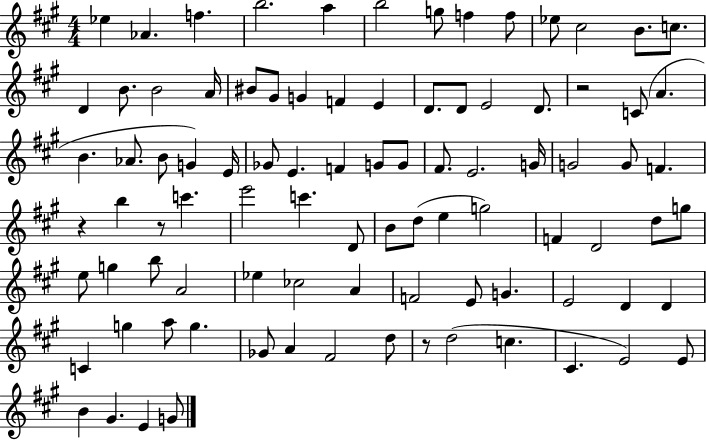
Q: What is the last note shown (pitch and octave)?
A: G4